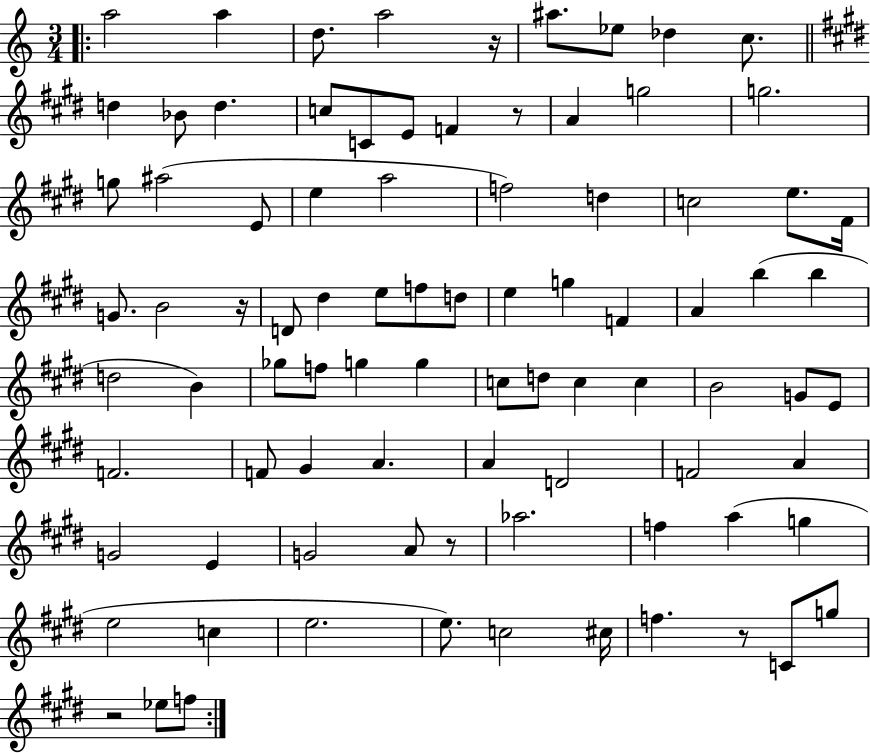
{
  \clef treble
  \numericTimeSignature
  \time 3/4
  \key c \major
  \repeat volta 2 { \bar ".|:" a''2 a''4 | d''8. a''2 r16 | ais''8. ees''8 des''4 c''8. | \bar "||" \break \key e \major d''4 bes'8 d''4. | c''8 c'8 e'8 f'4 r8 | a'4 g''2 | g''2. | \break g''8 ais''2( e'8 | e''4 a''2 | f''2) d''4 | c''2 e''8. fis'16 | \break g'8. b'2 r16 | d'8 dis''4 e''8 f''8 d''8 | e''4 g''4 f'4 | a'4 b''4( b''4 | \break d''2 b'4) | ges''8 f''8 g''4 g''4 | c''8 d''8 c''4 c''4 | b'2 g'8 e'8 | \break f'2. | f'8 gis'4 a'4. | a'4 d'2 | f'2 a'4 | \break g'2 e'4 | g'2 a'8 r8 | aes''2. | f''4 a''4( g''4 | \break e''2 c''4 | e''2. | e''8.) c''2 cis''16 | f''4. r8 c'8 g''8 | \break r2 ees''8 f''8 | }
}